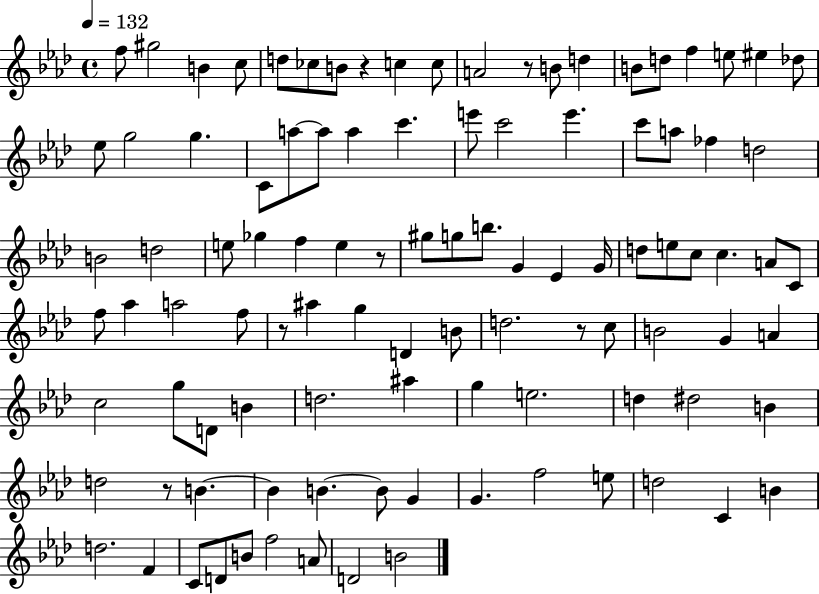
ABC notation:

X:1
T:
M:C
L:1/8
Q:1/4=132
K:Ab
f ^g4 =B2 c | =d _c =B z2 =c2 =c | =A4 z =B =d2 | =B =d f2 =e ^e2 _d |
e g4 g3 | C =a- =a =a2 c'3 | =e' c'4 =e'3 | c' =a _f2 =d4 |
=B4 =d4 | =e _g2 f2 =e2 z | ^g =g =b3/2 =G2 E2 =G/2 | =d =e c c3 =A C |
f a2 =a4 f | z ^a2 g2 =D2 =B | =d6 z c | =B4 G2 =A2 |
c4 g =D =B2 | =d6 ^a2 | g2 =e6 | =d2 ^d4 =B2 |
=d4 z =B3- | =B2 =B3- =B G2 | G3 f4 =e | =d4 C2 =B2 |
=d6 F2 | C =D =B f4 =A | =D4 =B4 |]